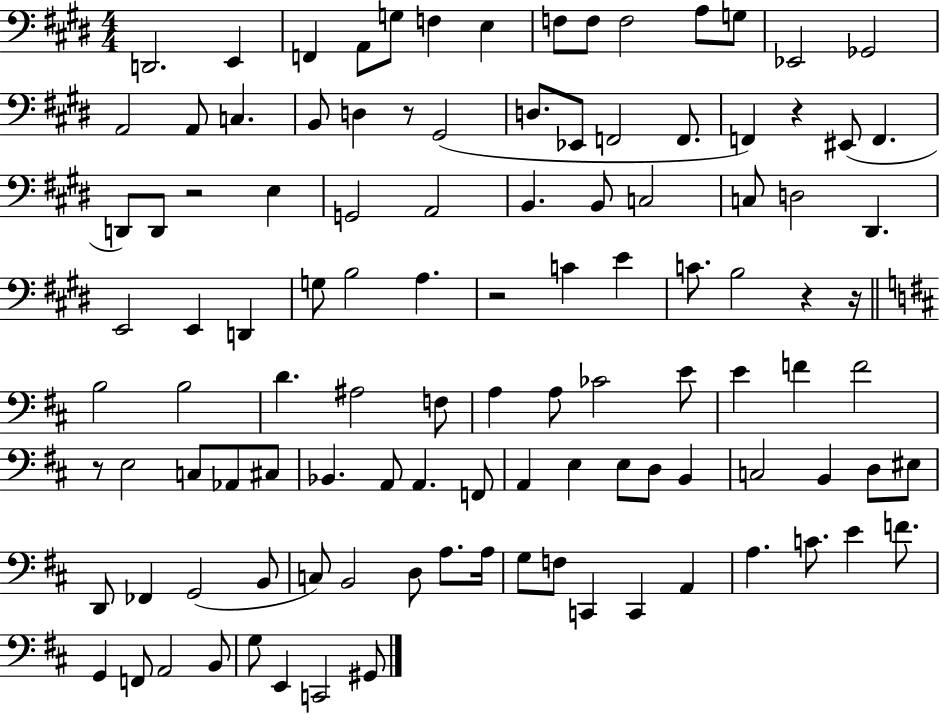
{
  \clef bass
  \numericTimeSignature
  \time 4/4
  \key e \major
  d,2. e,4 | f,4 a,8 g8 f4 e4 | f8 f8 f2 a8 g8 | ees,2 ges,2 | \break a,2 a,8 c4. | b,8 d4 r8 gis,2( | d8. ees,8 f,2 f,8. | f,4) r4 eis,8( f,4. | \break d,8) d,8 r2 e4 | g,2 a,2 | b,4. b,8 c2 | c8 d2 dis,4. | \break e,2 e,4 d,4 | g8 b2 a4. | r2 c'4 e'4 | c'8. b2 r4 r16 | \break \bar "||" \break \key d \major b2 b2 | d'4. ais2 f8 | a4 a8 ces'2 e'8 | e'4 f'4 f'2 | \break r8 e2 c8 aes,8 cis8 | bes,4. a,8 a,4. f,8 | a,4 e4 e8 d8 b,4 | c2 b,4 d8 eis8 | \break d,8 fes,4 g,2( b,8 | c8) b,2 d8 a8. a16 | g8 f8 c,4 c,4 a,4 | a4. c'8. e'4 f'8. | \break g,4 f,8 a,2 b,8 | g8 e,4 c,2 gis,8 | \bar "|."
}